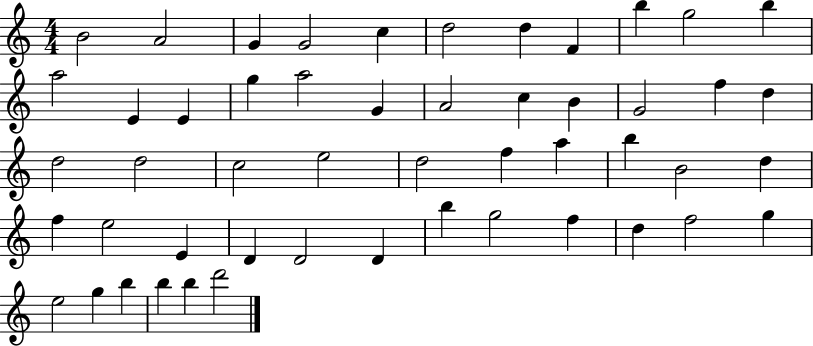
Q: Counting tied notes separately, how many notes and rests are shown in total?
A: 51